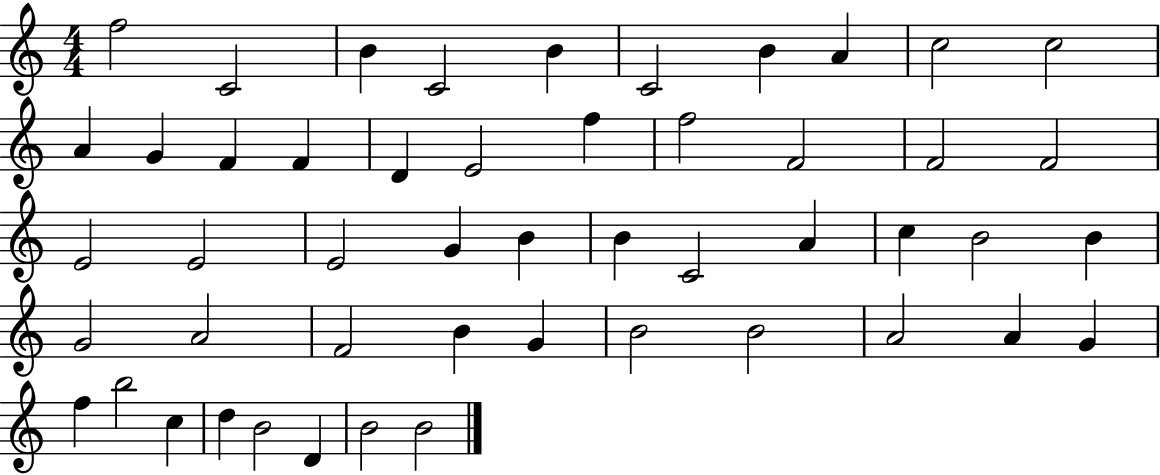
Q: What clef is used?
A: treble